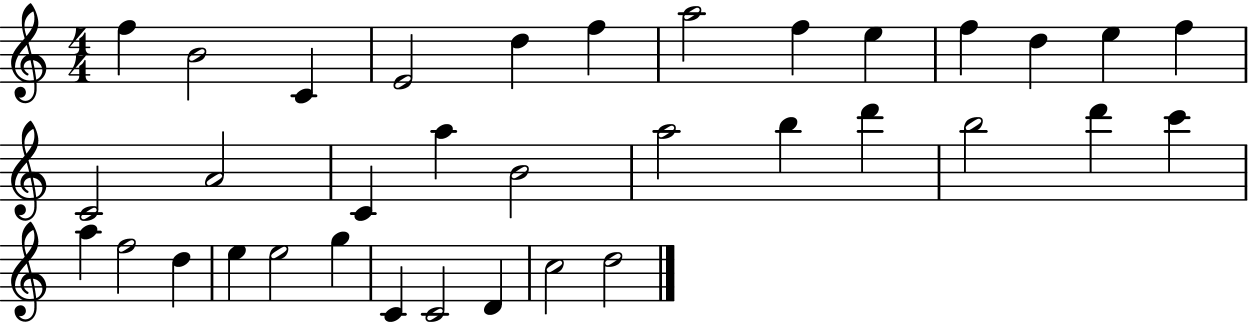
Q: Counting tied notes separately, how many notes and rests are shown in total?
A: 35